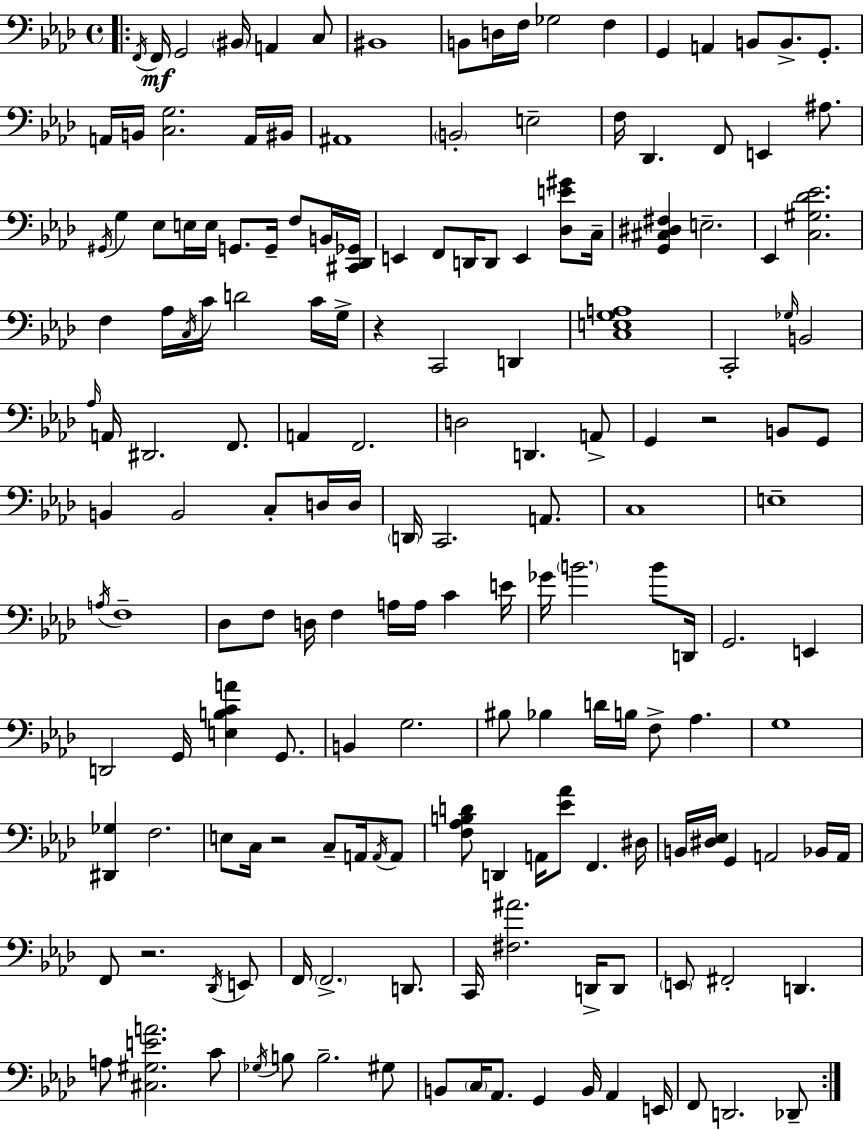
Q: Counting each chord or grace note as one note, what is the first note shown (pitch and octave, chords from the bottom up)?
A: F2